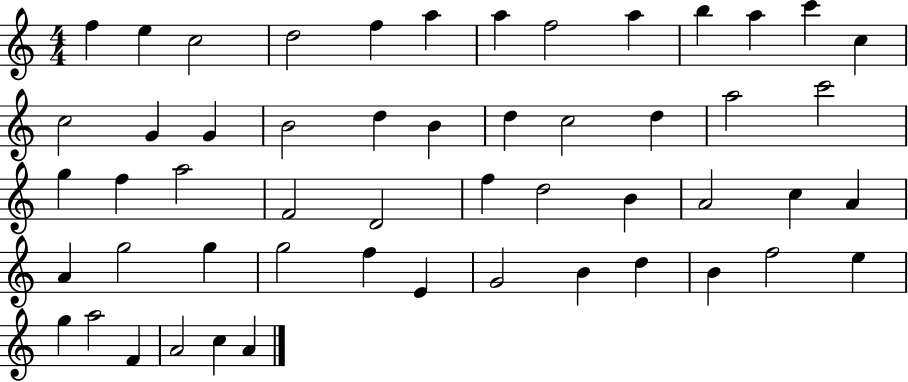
F5/q E5/q C5/h D5/h F5/q A5/q A5/q F5/h A5/q B5/q A5/q C6/q C5/q C5/h G4/q G4/q B4/h D5/q B4/q D5/q C5/h D5/q A5/h C6/h G5/q F5/q A5/h F4/h D4/h F5/q D5/h B4/q A4/h C5/q A4/q A4/q G5/h G5/q G5/h F5/q E4/q G4/h B4/q D5/q B4/q F5/h E5/q G5/q A5/h F4/q A4/h C5/q A4/q